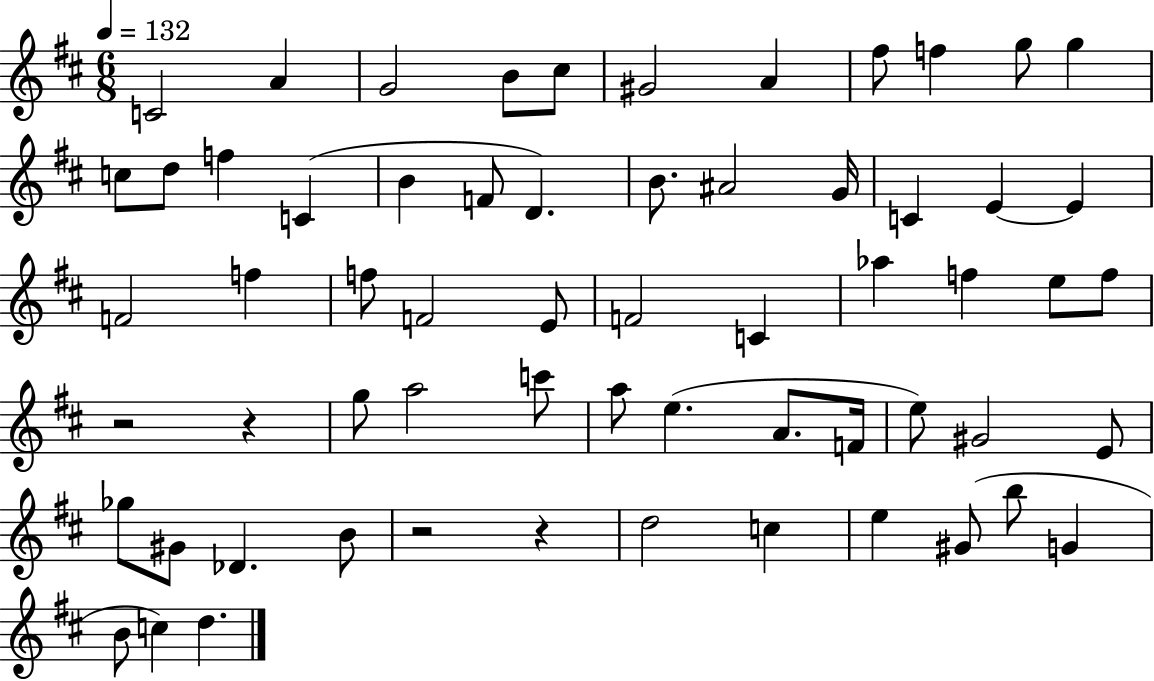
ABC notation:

X:1
T:
M:6/8
L:1/8
Q:1/4=132
K:D
=C4 A2 | G4 B c | ^G4 A2 | f =f2 g g2 |
=c d =f2 (=C2 | B2 =F D3) | B3/2 ^A4 G/2 | =C2 E2- E2 |
=F4 =f2 | =f =F4 E | =F4 =C2 | _a2 =f2 e =f |
z4 z2 | g a4 =c' | a (e3 A3/2 =F/2 | e) ^G4 E |
_g ^G _D3 B | z4 z2 | d4 =c2 | e2 (^G b =G2 |
B =c2) d3 |]